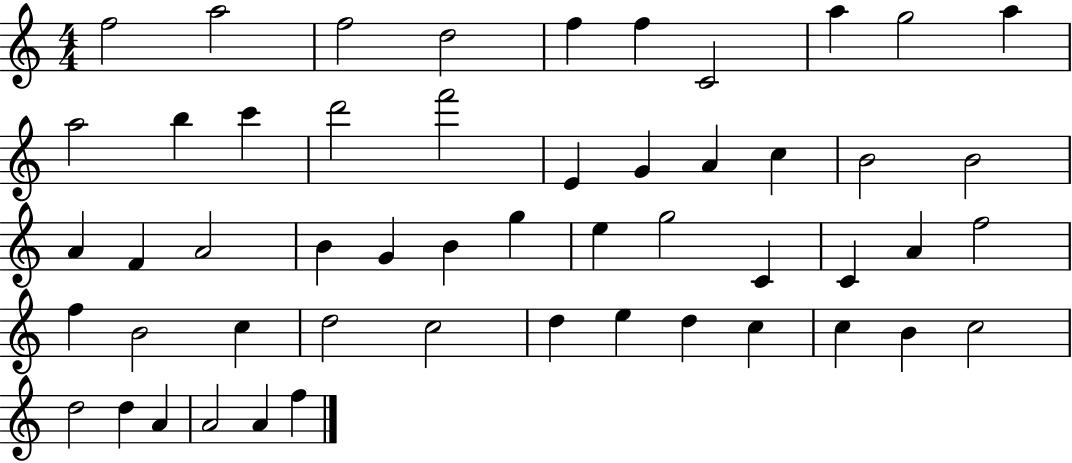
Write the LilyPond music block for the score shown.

{
  \clef treble
  \numericTimeSignature
  \time 4/4
  \key c \major
  f''2 a''2 | f''2 d''2 | f''4 f''4 c'2 | a''4 g''2 a''4 | \break a''2 b''4 c'''4 | d'''2 f'''2 | e'4 g'4 a'4 c''4 | b'2 b'2 | \break a'4 f'4 a'2 | b'4 g'4 b'4 g''4 | e''4 g''2 c'4 | c'4 a'4 f''2 | \break f''4 b'2 c''4 | d''2 c''2 | d''4 e''4 d''4 c''4 | c''4 b'4 c''2 | \break d''2 d''4 a'4 | a'2 a'4 f''4 | \bar "|."
}